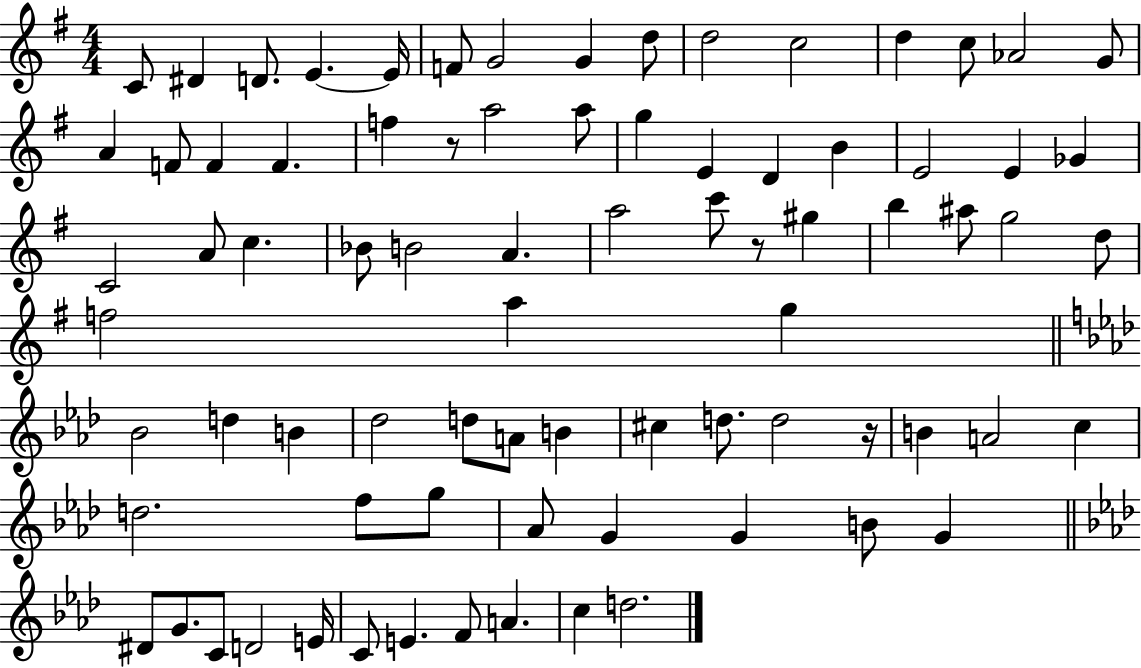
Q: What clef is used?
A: treble